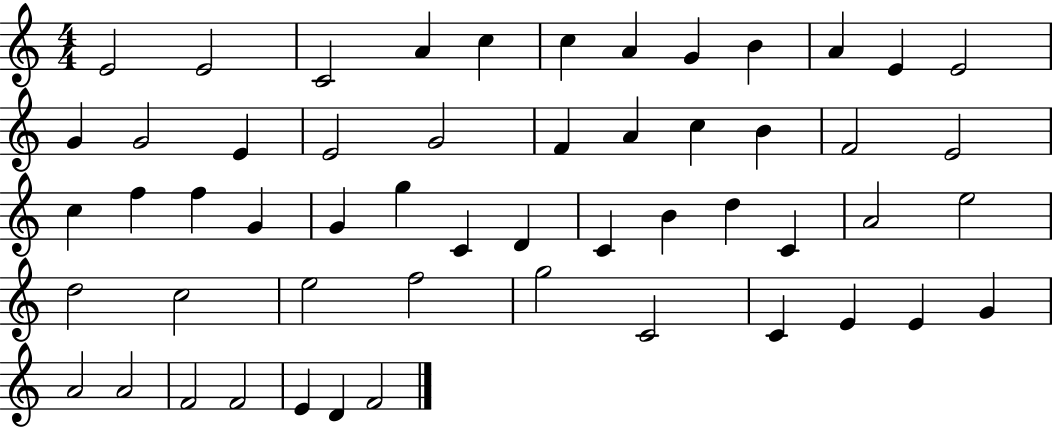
{
  \clef treble
  \numericTimeSignature
  \time 4/4
  \key c \major
  e'2 e'2 | c'2 a'4 c''4 | c''4 a'4 g'4 b'4 | a'4 e'4 e'2 | \break g'4 g'2 e'4 | e'2 g'2 | f'4 a'4 c''4 b'4 | f'2 e'2 | \break c''4 f''4 f''4 g'4 | g'4 g''4 c'4 d'4 | c'4 b'4 d''4 c'4 | a'2 e''2 | \break d''2 c''2 | e''2 f''2 | g''2 c'2 | c'4 e'4 e'4 g'4 | \break a'2 a'2 | f'2 f'2 | e'4 d'4 f'2 | \bar "|."
}